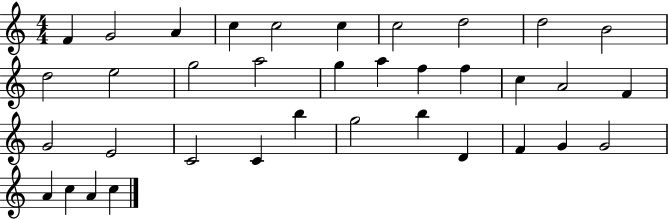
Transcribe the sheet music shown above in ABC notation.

X:1
T:
M:4/4
L:1/8
K:C
F2 G4 A2 | c2 c4 c2 | c4 d4 | d4 B4 |
d4 e4 | g4 a4 | g2 a2 f2 f2 | c2 A4 F2 |
G4 E4 | C4 C2 b2 | g4 b2 D2 | F2 G2 G4 |
A2 c2 A2 c2 |]